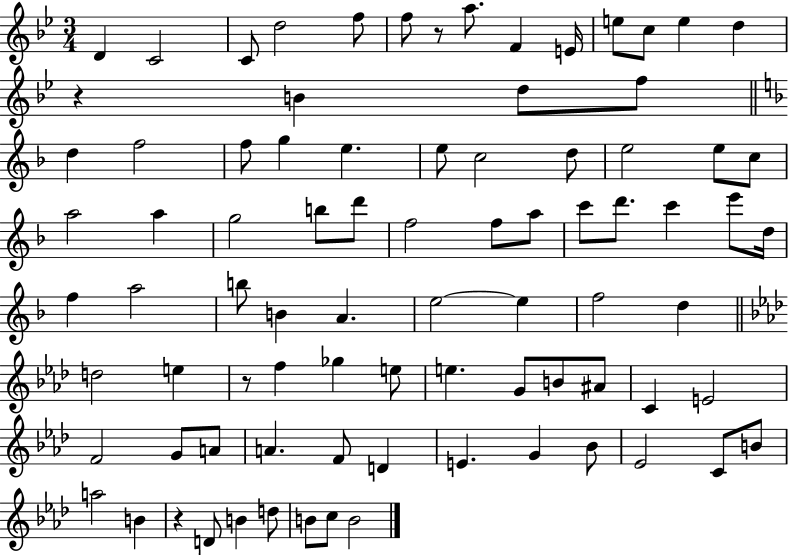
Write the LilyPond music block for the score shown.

{
  \clef treble
  \numericTimeSignature
  \time 3/4
  \key bes \major
  d'4 c'2 | c'8 d''2 f''8 | f''8 r8 a''8. f'4 e'16 | e''8 c''8 e''4 d''4 | \break r4 b'4 d''8 f''8 | \bar "||" \break \key f \major d''4 f''2 | f''8 g''4 e''4. | e''8 c''2 d''8 | e''2 e''8 c''8 | \break a''2 a''4 | g''2 b''8 d'''8 | f''2 f''8 a''8 | c'''8 d'''8. c'''4 e'''8 d''16 | \break f''4 a''2 | b''8 b'4 a'4. | e''2~ e''4 | f''2 d''4 | \break \bar "||" \break \key f \minor d''2 e''4 | r8 f''4 ges''4 e''8 | e''4. g'8 b'8 ais'8 | c'4 e'2 | \break f'2 g'8 a'8 | a'4. f'8 d'4 | e'4. g'4 bes'8 | ees'2 c'8 b'8 | \break a''2 b'4 | r4 d'8 b'4 d''8 | b'8 c''8 b'2 | \bar "|."
}